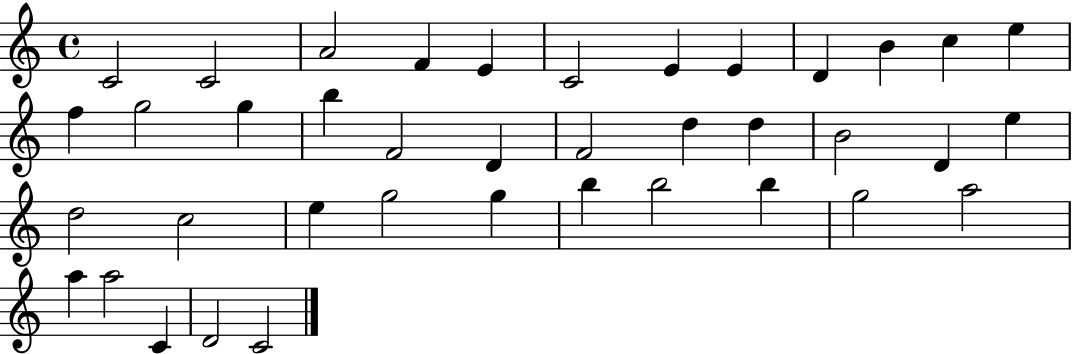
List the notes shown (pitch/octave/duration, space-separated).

C4/h C4/h A4/h F4/q E4/q C4/h E4/q E4/q D4/q B4/q C5/q E5/q F5/q G5/h G5/q B5/q F4/h D4/q F4/h D5/q D5/q B4/h D4/q E5/q D5/h C5/h E5/q G5/h G5/q B5/q B5/h B5/q G5/h A5/h A5/q A5/h C4/q D4/h C4/h